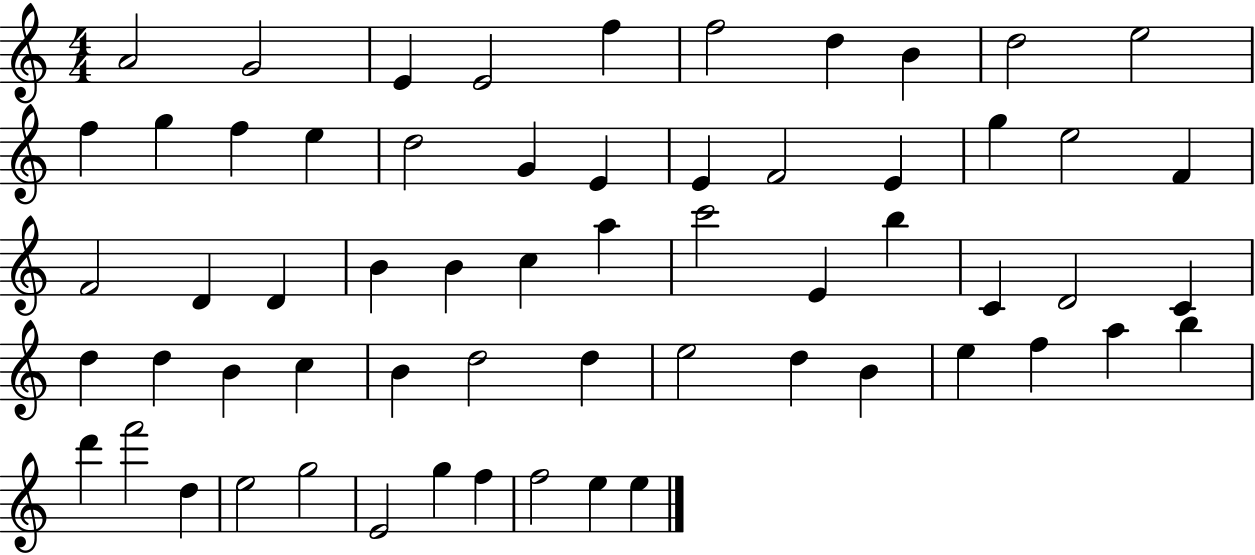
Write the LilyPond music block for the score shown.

{
  \clef treble
  \numericTimeSignature
  \time 4/4
  \key c \major
  a'2 g'2 | e'4 e'2 f''4 | f''2 d''4 b'4 | d''2 e''2 | \break f''4 g''4 f''4 e''4 | d''2 g'4 e'4 | e'4 f'2 e'4 | g''4 e''2 f'4 | \break f'2 d'4 d'4 | b'4 b'4 c''4 a''4 | c'''2 e'4 b''4 | c'4 d'2 c'4 | \break d''4 d''4 b'4 c''4 | b'4 d''2 d''4 | e''2 d''4 b'4 | e''4 f''4 a''4 b''4 | \break d'''4 f'''2 d''4 | e''2 g''2 | e'2 g''4 f''4 | f''2 e''4 e''4 | \break \bar "|."
}